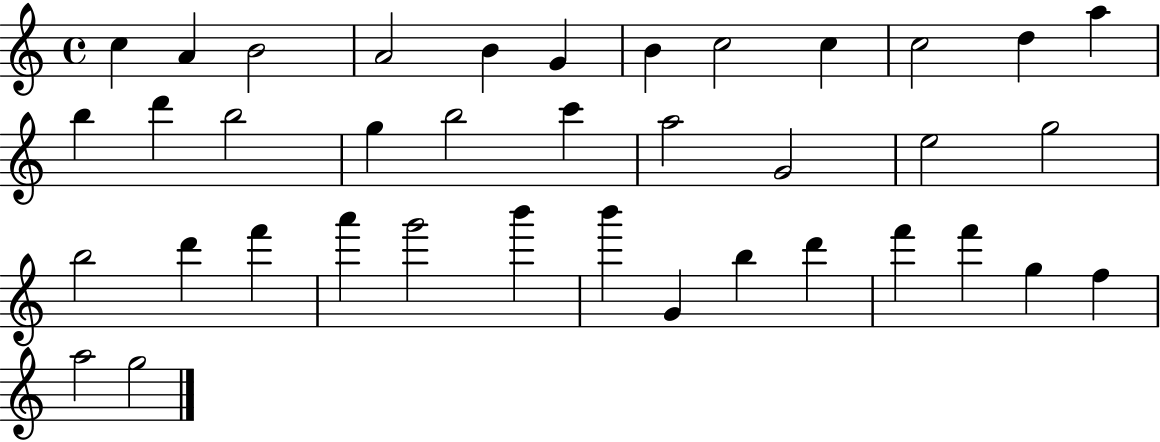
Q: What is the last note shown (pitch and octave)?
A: G5